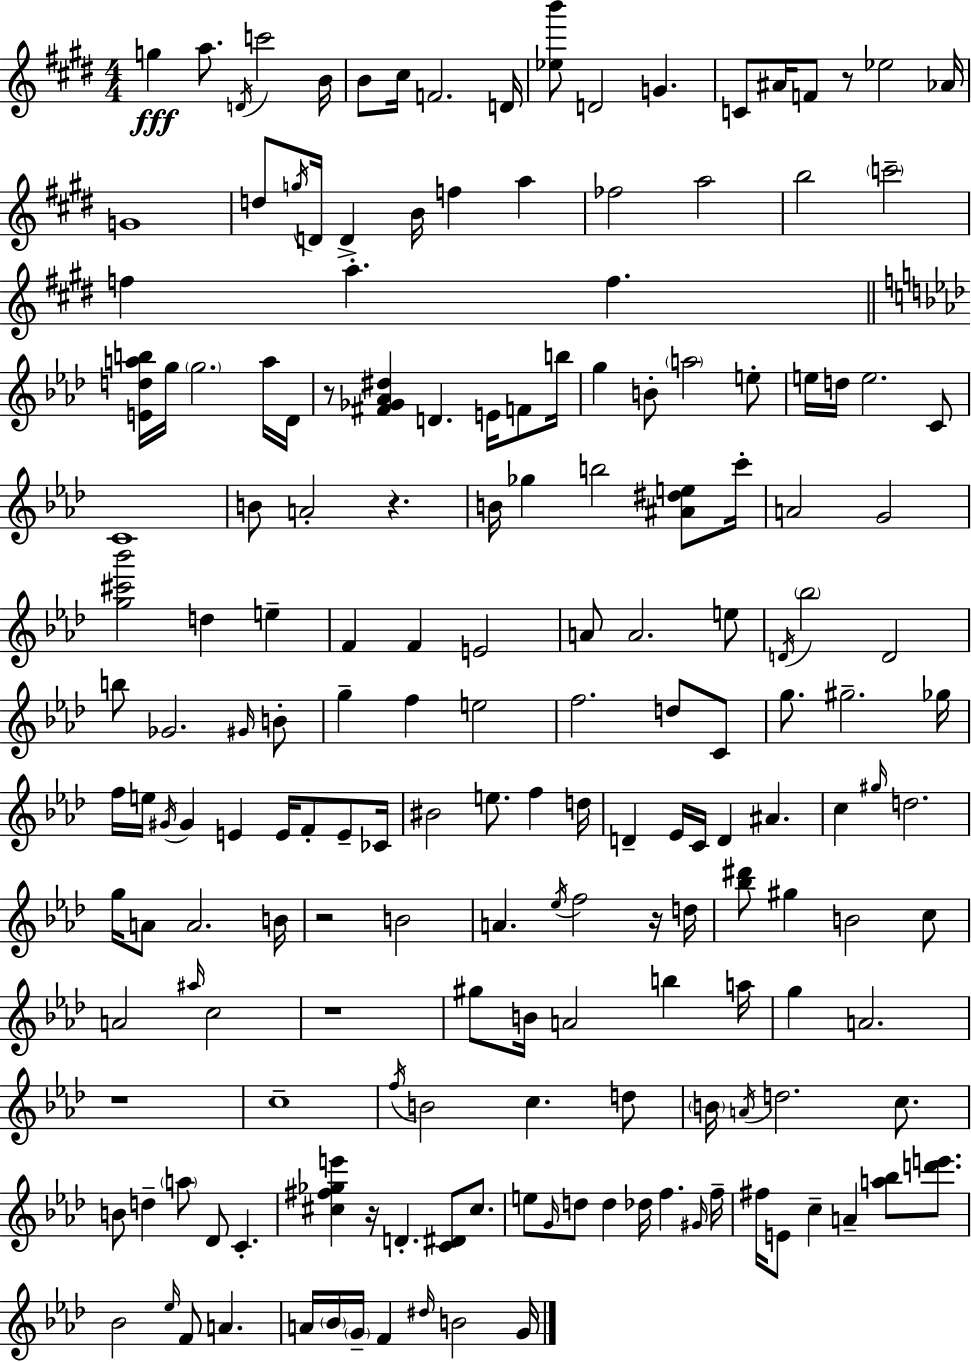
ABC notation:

X:1
T:
M:4/4
L:1/8
K:E
!fff!=g2 a3/2 {/=D/2} =c'4 B/2 | B c/2 =F6 =D/2 | [_eb'] =D4 =G3 | =C ^A/2 =F z _e4 _A/2 |
=G8 | =d {/=g/2} =D/2 !accent!=D2 B/2 =f2 a2 | _f4 a4 | b4 !tenuto!=c'4 |
=f2 .a3 =f3 ||
K:Ab
[=E=d=a=b]/2 g/2 g6 =a/2 _D/2 | z [^F_GA^d]2 =D3 =E/2 =F =b/2 | g2 .=B =a4 .=e | =e/2 =d/2 =e6 C |
C8 | =B .=A4 z3 | =B/2 _g2 =b4 [^A^d=e] .c'/2 | =A4 G4 |
[g^c'b']4 =d2 !tenuto!=e2 | F2 F2 =E4 | =A =A6 =e | {/=D/2} b4 =D4 |
=b _G6 {^G/2} .=B | !tenuto!g2 f2 =e4 | f6 =d C | g3/2 !tenuto!^g6 _g/2 |
f/2 =e/2 {/^G/2} ^G2 =E2 =E/2 .F !tenuto!=E _C/2 | ^B4 =e3/2 f2 =d/2 | !tenuto!=D2 E/2 C/2 =D2 ^A3 | c2 {^g/2} =d6 |
g/2 =A =A6 =B/2 | z4 =B4 | =A3 {/e/2} f4 z/2 =d/2 | [b^d'] ^g2 =B4 c |
=A4 {^a/2} c4 | z8 | ^g =B/2 =A4 =b2 =a/2 | g2 =A6 |
z8 | !tenuto!c8 | {/f/2} =B4 c3 =d | =B/2 {/=A/2} =d6 c3/2 |
=B !tenuto!=d2 =a _D .C3 | [^c^f_g=e']2 z/2 .=D3 [=C^D] ^c3/2 | =e {G/2} =d =d2 _d/2 f3 {^G/2} !tenuto!f/2 | ^f/2 =E !tenuto!c2 !tenuto!=A2 [=ab] [=d'=e']3/2 |
B4 {e/2} F =A3 | =A/2 B/2 !tenuto!G/2 F2 {^d/2} =B4 G/2 |]